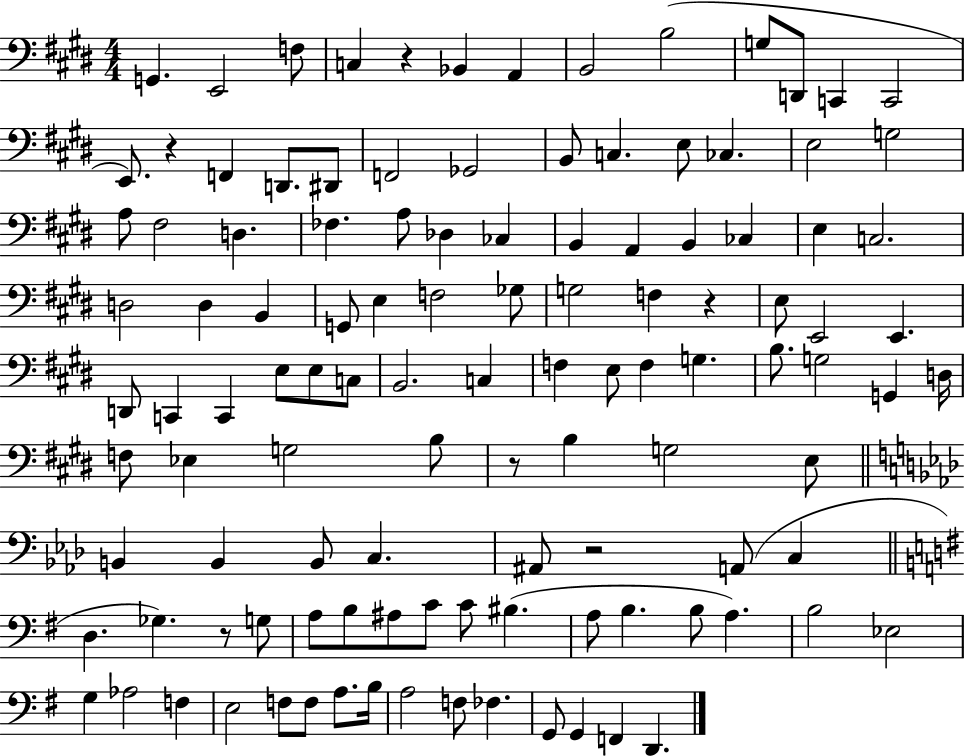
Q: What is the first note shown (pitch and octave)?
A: G2